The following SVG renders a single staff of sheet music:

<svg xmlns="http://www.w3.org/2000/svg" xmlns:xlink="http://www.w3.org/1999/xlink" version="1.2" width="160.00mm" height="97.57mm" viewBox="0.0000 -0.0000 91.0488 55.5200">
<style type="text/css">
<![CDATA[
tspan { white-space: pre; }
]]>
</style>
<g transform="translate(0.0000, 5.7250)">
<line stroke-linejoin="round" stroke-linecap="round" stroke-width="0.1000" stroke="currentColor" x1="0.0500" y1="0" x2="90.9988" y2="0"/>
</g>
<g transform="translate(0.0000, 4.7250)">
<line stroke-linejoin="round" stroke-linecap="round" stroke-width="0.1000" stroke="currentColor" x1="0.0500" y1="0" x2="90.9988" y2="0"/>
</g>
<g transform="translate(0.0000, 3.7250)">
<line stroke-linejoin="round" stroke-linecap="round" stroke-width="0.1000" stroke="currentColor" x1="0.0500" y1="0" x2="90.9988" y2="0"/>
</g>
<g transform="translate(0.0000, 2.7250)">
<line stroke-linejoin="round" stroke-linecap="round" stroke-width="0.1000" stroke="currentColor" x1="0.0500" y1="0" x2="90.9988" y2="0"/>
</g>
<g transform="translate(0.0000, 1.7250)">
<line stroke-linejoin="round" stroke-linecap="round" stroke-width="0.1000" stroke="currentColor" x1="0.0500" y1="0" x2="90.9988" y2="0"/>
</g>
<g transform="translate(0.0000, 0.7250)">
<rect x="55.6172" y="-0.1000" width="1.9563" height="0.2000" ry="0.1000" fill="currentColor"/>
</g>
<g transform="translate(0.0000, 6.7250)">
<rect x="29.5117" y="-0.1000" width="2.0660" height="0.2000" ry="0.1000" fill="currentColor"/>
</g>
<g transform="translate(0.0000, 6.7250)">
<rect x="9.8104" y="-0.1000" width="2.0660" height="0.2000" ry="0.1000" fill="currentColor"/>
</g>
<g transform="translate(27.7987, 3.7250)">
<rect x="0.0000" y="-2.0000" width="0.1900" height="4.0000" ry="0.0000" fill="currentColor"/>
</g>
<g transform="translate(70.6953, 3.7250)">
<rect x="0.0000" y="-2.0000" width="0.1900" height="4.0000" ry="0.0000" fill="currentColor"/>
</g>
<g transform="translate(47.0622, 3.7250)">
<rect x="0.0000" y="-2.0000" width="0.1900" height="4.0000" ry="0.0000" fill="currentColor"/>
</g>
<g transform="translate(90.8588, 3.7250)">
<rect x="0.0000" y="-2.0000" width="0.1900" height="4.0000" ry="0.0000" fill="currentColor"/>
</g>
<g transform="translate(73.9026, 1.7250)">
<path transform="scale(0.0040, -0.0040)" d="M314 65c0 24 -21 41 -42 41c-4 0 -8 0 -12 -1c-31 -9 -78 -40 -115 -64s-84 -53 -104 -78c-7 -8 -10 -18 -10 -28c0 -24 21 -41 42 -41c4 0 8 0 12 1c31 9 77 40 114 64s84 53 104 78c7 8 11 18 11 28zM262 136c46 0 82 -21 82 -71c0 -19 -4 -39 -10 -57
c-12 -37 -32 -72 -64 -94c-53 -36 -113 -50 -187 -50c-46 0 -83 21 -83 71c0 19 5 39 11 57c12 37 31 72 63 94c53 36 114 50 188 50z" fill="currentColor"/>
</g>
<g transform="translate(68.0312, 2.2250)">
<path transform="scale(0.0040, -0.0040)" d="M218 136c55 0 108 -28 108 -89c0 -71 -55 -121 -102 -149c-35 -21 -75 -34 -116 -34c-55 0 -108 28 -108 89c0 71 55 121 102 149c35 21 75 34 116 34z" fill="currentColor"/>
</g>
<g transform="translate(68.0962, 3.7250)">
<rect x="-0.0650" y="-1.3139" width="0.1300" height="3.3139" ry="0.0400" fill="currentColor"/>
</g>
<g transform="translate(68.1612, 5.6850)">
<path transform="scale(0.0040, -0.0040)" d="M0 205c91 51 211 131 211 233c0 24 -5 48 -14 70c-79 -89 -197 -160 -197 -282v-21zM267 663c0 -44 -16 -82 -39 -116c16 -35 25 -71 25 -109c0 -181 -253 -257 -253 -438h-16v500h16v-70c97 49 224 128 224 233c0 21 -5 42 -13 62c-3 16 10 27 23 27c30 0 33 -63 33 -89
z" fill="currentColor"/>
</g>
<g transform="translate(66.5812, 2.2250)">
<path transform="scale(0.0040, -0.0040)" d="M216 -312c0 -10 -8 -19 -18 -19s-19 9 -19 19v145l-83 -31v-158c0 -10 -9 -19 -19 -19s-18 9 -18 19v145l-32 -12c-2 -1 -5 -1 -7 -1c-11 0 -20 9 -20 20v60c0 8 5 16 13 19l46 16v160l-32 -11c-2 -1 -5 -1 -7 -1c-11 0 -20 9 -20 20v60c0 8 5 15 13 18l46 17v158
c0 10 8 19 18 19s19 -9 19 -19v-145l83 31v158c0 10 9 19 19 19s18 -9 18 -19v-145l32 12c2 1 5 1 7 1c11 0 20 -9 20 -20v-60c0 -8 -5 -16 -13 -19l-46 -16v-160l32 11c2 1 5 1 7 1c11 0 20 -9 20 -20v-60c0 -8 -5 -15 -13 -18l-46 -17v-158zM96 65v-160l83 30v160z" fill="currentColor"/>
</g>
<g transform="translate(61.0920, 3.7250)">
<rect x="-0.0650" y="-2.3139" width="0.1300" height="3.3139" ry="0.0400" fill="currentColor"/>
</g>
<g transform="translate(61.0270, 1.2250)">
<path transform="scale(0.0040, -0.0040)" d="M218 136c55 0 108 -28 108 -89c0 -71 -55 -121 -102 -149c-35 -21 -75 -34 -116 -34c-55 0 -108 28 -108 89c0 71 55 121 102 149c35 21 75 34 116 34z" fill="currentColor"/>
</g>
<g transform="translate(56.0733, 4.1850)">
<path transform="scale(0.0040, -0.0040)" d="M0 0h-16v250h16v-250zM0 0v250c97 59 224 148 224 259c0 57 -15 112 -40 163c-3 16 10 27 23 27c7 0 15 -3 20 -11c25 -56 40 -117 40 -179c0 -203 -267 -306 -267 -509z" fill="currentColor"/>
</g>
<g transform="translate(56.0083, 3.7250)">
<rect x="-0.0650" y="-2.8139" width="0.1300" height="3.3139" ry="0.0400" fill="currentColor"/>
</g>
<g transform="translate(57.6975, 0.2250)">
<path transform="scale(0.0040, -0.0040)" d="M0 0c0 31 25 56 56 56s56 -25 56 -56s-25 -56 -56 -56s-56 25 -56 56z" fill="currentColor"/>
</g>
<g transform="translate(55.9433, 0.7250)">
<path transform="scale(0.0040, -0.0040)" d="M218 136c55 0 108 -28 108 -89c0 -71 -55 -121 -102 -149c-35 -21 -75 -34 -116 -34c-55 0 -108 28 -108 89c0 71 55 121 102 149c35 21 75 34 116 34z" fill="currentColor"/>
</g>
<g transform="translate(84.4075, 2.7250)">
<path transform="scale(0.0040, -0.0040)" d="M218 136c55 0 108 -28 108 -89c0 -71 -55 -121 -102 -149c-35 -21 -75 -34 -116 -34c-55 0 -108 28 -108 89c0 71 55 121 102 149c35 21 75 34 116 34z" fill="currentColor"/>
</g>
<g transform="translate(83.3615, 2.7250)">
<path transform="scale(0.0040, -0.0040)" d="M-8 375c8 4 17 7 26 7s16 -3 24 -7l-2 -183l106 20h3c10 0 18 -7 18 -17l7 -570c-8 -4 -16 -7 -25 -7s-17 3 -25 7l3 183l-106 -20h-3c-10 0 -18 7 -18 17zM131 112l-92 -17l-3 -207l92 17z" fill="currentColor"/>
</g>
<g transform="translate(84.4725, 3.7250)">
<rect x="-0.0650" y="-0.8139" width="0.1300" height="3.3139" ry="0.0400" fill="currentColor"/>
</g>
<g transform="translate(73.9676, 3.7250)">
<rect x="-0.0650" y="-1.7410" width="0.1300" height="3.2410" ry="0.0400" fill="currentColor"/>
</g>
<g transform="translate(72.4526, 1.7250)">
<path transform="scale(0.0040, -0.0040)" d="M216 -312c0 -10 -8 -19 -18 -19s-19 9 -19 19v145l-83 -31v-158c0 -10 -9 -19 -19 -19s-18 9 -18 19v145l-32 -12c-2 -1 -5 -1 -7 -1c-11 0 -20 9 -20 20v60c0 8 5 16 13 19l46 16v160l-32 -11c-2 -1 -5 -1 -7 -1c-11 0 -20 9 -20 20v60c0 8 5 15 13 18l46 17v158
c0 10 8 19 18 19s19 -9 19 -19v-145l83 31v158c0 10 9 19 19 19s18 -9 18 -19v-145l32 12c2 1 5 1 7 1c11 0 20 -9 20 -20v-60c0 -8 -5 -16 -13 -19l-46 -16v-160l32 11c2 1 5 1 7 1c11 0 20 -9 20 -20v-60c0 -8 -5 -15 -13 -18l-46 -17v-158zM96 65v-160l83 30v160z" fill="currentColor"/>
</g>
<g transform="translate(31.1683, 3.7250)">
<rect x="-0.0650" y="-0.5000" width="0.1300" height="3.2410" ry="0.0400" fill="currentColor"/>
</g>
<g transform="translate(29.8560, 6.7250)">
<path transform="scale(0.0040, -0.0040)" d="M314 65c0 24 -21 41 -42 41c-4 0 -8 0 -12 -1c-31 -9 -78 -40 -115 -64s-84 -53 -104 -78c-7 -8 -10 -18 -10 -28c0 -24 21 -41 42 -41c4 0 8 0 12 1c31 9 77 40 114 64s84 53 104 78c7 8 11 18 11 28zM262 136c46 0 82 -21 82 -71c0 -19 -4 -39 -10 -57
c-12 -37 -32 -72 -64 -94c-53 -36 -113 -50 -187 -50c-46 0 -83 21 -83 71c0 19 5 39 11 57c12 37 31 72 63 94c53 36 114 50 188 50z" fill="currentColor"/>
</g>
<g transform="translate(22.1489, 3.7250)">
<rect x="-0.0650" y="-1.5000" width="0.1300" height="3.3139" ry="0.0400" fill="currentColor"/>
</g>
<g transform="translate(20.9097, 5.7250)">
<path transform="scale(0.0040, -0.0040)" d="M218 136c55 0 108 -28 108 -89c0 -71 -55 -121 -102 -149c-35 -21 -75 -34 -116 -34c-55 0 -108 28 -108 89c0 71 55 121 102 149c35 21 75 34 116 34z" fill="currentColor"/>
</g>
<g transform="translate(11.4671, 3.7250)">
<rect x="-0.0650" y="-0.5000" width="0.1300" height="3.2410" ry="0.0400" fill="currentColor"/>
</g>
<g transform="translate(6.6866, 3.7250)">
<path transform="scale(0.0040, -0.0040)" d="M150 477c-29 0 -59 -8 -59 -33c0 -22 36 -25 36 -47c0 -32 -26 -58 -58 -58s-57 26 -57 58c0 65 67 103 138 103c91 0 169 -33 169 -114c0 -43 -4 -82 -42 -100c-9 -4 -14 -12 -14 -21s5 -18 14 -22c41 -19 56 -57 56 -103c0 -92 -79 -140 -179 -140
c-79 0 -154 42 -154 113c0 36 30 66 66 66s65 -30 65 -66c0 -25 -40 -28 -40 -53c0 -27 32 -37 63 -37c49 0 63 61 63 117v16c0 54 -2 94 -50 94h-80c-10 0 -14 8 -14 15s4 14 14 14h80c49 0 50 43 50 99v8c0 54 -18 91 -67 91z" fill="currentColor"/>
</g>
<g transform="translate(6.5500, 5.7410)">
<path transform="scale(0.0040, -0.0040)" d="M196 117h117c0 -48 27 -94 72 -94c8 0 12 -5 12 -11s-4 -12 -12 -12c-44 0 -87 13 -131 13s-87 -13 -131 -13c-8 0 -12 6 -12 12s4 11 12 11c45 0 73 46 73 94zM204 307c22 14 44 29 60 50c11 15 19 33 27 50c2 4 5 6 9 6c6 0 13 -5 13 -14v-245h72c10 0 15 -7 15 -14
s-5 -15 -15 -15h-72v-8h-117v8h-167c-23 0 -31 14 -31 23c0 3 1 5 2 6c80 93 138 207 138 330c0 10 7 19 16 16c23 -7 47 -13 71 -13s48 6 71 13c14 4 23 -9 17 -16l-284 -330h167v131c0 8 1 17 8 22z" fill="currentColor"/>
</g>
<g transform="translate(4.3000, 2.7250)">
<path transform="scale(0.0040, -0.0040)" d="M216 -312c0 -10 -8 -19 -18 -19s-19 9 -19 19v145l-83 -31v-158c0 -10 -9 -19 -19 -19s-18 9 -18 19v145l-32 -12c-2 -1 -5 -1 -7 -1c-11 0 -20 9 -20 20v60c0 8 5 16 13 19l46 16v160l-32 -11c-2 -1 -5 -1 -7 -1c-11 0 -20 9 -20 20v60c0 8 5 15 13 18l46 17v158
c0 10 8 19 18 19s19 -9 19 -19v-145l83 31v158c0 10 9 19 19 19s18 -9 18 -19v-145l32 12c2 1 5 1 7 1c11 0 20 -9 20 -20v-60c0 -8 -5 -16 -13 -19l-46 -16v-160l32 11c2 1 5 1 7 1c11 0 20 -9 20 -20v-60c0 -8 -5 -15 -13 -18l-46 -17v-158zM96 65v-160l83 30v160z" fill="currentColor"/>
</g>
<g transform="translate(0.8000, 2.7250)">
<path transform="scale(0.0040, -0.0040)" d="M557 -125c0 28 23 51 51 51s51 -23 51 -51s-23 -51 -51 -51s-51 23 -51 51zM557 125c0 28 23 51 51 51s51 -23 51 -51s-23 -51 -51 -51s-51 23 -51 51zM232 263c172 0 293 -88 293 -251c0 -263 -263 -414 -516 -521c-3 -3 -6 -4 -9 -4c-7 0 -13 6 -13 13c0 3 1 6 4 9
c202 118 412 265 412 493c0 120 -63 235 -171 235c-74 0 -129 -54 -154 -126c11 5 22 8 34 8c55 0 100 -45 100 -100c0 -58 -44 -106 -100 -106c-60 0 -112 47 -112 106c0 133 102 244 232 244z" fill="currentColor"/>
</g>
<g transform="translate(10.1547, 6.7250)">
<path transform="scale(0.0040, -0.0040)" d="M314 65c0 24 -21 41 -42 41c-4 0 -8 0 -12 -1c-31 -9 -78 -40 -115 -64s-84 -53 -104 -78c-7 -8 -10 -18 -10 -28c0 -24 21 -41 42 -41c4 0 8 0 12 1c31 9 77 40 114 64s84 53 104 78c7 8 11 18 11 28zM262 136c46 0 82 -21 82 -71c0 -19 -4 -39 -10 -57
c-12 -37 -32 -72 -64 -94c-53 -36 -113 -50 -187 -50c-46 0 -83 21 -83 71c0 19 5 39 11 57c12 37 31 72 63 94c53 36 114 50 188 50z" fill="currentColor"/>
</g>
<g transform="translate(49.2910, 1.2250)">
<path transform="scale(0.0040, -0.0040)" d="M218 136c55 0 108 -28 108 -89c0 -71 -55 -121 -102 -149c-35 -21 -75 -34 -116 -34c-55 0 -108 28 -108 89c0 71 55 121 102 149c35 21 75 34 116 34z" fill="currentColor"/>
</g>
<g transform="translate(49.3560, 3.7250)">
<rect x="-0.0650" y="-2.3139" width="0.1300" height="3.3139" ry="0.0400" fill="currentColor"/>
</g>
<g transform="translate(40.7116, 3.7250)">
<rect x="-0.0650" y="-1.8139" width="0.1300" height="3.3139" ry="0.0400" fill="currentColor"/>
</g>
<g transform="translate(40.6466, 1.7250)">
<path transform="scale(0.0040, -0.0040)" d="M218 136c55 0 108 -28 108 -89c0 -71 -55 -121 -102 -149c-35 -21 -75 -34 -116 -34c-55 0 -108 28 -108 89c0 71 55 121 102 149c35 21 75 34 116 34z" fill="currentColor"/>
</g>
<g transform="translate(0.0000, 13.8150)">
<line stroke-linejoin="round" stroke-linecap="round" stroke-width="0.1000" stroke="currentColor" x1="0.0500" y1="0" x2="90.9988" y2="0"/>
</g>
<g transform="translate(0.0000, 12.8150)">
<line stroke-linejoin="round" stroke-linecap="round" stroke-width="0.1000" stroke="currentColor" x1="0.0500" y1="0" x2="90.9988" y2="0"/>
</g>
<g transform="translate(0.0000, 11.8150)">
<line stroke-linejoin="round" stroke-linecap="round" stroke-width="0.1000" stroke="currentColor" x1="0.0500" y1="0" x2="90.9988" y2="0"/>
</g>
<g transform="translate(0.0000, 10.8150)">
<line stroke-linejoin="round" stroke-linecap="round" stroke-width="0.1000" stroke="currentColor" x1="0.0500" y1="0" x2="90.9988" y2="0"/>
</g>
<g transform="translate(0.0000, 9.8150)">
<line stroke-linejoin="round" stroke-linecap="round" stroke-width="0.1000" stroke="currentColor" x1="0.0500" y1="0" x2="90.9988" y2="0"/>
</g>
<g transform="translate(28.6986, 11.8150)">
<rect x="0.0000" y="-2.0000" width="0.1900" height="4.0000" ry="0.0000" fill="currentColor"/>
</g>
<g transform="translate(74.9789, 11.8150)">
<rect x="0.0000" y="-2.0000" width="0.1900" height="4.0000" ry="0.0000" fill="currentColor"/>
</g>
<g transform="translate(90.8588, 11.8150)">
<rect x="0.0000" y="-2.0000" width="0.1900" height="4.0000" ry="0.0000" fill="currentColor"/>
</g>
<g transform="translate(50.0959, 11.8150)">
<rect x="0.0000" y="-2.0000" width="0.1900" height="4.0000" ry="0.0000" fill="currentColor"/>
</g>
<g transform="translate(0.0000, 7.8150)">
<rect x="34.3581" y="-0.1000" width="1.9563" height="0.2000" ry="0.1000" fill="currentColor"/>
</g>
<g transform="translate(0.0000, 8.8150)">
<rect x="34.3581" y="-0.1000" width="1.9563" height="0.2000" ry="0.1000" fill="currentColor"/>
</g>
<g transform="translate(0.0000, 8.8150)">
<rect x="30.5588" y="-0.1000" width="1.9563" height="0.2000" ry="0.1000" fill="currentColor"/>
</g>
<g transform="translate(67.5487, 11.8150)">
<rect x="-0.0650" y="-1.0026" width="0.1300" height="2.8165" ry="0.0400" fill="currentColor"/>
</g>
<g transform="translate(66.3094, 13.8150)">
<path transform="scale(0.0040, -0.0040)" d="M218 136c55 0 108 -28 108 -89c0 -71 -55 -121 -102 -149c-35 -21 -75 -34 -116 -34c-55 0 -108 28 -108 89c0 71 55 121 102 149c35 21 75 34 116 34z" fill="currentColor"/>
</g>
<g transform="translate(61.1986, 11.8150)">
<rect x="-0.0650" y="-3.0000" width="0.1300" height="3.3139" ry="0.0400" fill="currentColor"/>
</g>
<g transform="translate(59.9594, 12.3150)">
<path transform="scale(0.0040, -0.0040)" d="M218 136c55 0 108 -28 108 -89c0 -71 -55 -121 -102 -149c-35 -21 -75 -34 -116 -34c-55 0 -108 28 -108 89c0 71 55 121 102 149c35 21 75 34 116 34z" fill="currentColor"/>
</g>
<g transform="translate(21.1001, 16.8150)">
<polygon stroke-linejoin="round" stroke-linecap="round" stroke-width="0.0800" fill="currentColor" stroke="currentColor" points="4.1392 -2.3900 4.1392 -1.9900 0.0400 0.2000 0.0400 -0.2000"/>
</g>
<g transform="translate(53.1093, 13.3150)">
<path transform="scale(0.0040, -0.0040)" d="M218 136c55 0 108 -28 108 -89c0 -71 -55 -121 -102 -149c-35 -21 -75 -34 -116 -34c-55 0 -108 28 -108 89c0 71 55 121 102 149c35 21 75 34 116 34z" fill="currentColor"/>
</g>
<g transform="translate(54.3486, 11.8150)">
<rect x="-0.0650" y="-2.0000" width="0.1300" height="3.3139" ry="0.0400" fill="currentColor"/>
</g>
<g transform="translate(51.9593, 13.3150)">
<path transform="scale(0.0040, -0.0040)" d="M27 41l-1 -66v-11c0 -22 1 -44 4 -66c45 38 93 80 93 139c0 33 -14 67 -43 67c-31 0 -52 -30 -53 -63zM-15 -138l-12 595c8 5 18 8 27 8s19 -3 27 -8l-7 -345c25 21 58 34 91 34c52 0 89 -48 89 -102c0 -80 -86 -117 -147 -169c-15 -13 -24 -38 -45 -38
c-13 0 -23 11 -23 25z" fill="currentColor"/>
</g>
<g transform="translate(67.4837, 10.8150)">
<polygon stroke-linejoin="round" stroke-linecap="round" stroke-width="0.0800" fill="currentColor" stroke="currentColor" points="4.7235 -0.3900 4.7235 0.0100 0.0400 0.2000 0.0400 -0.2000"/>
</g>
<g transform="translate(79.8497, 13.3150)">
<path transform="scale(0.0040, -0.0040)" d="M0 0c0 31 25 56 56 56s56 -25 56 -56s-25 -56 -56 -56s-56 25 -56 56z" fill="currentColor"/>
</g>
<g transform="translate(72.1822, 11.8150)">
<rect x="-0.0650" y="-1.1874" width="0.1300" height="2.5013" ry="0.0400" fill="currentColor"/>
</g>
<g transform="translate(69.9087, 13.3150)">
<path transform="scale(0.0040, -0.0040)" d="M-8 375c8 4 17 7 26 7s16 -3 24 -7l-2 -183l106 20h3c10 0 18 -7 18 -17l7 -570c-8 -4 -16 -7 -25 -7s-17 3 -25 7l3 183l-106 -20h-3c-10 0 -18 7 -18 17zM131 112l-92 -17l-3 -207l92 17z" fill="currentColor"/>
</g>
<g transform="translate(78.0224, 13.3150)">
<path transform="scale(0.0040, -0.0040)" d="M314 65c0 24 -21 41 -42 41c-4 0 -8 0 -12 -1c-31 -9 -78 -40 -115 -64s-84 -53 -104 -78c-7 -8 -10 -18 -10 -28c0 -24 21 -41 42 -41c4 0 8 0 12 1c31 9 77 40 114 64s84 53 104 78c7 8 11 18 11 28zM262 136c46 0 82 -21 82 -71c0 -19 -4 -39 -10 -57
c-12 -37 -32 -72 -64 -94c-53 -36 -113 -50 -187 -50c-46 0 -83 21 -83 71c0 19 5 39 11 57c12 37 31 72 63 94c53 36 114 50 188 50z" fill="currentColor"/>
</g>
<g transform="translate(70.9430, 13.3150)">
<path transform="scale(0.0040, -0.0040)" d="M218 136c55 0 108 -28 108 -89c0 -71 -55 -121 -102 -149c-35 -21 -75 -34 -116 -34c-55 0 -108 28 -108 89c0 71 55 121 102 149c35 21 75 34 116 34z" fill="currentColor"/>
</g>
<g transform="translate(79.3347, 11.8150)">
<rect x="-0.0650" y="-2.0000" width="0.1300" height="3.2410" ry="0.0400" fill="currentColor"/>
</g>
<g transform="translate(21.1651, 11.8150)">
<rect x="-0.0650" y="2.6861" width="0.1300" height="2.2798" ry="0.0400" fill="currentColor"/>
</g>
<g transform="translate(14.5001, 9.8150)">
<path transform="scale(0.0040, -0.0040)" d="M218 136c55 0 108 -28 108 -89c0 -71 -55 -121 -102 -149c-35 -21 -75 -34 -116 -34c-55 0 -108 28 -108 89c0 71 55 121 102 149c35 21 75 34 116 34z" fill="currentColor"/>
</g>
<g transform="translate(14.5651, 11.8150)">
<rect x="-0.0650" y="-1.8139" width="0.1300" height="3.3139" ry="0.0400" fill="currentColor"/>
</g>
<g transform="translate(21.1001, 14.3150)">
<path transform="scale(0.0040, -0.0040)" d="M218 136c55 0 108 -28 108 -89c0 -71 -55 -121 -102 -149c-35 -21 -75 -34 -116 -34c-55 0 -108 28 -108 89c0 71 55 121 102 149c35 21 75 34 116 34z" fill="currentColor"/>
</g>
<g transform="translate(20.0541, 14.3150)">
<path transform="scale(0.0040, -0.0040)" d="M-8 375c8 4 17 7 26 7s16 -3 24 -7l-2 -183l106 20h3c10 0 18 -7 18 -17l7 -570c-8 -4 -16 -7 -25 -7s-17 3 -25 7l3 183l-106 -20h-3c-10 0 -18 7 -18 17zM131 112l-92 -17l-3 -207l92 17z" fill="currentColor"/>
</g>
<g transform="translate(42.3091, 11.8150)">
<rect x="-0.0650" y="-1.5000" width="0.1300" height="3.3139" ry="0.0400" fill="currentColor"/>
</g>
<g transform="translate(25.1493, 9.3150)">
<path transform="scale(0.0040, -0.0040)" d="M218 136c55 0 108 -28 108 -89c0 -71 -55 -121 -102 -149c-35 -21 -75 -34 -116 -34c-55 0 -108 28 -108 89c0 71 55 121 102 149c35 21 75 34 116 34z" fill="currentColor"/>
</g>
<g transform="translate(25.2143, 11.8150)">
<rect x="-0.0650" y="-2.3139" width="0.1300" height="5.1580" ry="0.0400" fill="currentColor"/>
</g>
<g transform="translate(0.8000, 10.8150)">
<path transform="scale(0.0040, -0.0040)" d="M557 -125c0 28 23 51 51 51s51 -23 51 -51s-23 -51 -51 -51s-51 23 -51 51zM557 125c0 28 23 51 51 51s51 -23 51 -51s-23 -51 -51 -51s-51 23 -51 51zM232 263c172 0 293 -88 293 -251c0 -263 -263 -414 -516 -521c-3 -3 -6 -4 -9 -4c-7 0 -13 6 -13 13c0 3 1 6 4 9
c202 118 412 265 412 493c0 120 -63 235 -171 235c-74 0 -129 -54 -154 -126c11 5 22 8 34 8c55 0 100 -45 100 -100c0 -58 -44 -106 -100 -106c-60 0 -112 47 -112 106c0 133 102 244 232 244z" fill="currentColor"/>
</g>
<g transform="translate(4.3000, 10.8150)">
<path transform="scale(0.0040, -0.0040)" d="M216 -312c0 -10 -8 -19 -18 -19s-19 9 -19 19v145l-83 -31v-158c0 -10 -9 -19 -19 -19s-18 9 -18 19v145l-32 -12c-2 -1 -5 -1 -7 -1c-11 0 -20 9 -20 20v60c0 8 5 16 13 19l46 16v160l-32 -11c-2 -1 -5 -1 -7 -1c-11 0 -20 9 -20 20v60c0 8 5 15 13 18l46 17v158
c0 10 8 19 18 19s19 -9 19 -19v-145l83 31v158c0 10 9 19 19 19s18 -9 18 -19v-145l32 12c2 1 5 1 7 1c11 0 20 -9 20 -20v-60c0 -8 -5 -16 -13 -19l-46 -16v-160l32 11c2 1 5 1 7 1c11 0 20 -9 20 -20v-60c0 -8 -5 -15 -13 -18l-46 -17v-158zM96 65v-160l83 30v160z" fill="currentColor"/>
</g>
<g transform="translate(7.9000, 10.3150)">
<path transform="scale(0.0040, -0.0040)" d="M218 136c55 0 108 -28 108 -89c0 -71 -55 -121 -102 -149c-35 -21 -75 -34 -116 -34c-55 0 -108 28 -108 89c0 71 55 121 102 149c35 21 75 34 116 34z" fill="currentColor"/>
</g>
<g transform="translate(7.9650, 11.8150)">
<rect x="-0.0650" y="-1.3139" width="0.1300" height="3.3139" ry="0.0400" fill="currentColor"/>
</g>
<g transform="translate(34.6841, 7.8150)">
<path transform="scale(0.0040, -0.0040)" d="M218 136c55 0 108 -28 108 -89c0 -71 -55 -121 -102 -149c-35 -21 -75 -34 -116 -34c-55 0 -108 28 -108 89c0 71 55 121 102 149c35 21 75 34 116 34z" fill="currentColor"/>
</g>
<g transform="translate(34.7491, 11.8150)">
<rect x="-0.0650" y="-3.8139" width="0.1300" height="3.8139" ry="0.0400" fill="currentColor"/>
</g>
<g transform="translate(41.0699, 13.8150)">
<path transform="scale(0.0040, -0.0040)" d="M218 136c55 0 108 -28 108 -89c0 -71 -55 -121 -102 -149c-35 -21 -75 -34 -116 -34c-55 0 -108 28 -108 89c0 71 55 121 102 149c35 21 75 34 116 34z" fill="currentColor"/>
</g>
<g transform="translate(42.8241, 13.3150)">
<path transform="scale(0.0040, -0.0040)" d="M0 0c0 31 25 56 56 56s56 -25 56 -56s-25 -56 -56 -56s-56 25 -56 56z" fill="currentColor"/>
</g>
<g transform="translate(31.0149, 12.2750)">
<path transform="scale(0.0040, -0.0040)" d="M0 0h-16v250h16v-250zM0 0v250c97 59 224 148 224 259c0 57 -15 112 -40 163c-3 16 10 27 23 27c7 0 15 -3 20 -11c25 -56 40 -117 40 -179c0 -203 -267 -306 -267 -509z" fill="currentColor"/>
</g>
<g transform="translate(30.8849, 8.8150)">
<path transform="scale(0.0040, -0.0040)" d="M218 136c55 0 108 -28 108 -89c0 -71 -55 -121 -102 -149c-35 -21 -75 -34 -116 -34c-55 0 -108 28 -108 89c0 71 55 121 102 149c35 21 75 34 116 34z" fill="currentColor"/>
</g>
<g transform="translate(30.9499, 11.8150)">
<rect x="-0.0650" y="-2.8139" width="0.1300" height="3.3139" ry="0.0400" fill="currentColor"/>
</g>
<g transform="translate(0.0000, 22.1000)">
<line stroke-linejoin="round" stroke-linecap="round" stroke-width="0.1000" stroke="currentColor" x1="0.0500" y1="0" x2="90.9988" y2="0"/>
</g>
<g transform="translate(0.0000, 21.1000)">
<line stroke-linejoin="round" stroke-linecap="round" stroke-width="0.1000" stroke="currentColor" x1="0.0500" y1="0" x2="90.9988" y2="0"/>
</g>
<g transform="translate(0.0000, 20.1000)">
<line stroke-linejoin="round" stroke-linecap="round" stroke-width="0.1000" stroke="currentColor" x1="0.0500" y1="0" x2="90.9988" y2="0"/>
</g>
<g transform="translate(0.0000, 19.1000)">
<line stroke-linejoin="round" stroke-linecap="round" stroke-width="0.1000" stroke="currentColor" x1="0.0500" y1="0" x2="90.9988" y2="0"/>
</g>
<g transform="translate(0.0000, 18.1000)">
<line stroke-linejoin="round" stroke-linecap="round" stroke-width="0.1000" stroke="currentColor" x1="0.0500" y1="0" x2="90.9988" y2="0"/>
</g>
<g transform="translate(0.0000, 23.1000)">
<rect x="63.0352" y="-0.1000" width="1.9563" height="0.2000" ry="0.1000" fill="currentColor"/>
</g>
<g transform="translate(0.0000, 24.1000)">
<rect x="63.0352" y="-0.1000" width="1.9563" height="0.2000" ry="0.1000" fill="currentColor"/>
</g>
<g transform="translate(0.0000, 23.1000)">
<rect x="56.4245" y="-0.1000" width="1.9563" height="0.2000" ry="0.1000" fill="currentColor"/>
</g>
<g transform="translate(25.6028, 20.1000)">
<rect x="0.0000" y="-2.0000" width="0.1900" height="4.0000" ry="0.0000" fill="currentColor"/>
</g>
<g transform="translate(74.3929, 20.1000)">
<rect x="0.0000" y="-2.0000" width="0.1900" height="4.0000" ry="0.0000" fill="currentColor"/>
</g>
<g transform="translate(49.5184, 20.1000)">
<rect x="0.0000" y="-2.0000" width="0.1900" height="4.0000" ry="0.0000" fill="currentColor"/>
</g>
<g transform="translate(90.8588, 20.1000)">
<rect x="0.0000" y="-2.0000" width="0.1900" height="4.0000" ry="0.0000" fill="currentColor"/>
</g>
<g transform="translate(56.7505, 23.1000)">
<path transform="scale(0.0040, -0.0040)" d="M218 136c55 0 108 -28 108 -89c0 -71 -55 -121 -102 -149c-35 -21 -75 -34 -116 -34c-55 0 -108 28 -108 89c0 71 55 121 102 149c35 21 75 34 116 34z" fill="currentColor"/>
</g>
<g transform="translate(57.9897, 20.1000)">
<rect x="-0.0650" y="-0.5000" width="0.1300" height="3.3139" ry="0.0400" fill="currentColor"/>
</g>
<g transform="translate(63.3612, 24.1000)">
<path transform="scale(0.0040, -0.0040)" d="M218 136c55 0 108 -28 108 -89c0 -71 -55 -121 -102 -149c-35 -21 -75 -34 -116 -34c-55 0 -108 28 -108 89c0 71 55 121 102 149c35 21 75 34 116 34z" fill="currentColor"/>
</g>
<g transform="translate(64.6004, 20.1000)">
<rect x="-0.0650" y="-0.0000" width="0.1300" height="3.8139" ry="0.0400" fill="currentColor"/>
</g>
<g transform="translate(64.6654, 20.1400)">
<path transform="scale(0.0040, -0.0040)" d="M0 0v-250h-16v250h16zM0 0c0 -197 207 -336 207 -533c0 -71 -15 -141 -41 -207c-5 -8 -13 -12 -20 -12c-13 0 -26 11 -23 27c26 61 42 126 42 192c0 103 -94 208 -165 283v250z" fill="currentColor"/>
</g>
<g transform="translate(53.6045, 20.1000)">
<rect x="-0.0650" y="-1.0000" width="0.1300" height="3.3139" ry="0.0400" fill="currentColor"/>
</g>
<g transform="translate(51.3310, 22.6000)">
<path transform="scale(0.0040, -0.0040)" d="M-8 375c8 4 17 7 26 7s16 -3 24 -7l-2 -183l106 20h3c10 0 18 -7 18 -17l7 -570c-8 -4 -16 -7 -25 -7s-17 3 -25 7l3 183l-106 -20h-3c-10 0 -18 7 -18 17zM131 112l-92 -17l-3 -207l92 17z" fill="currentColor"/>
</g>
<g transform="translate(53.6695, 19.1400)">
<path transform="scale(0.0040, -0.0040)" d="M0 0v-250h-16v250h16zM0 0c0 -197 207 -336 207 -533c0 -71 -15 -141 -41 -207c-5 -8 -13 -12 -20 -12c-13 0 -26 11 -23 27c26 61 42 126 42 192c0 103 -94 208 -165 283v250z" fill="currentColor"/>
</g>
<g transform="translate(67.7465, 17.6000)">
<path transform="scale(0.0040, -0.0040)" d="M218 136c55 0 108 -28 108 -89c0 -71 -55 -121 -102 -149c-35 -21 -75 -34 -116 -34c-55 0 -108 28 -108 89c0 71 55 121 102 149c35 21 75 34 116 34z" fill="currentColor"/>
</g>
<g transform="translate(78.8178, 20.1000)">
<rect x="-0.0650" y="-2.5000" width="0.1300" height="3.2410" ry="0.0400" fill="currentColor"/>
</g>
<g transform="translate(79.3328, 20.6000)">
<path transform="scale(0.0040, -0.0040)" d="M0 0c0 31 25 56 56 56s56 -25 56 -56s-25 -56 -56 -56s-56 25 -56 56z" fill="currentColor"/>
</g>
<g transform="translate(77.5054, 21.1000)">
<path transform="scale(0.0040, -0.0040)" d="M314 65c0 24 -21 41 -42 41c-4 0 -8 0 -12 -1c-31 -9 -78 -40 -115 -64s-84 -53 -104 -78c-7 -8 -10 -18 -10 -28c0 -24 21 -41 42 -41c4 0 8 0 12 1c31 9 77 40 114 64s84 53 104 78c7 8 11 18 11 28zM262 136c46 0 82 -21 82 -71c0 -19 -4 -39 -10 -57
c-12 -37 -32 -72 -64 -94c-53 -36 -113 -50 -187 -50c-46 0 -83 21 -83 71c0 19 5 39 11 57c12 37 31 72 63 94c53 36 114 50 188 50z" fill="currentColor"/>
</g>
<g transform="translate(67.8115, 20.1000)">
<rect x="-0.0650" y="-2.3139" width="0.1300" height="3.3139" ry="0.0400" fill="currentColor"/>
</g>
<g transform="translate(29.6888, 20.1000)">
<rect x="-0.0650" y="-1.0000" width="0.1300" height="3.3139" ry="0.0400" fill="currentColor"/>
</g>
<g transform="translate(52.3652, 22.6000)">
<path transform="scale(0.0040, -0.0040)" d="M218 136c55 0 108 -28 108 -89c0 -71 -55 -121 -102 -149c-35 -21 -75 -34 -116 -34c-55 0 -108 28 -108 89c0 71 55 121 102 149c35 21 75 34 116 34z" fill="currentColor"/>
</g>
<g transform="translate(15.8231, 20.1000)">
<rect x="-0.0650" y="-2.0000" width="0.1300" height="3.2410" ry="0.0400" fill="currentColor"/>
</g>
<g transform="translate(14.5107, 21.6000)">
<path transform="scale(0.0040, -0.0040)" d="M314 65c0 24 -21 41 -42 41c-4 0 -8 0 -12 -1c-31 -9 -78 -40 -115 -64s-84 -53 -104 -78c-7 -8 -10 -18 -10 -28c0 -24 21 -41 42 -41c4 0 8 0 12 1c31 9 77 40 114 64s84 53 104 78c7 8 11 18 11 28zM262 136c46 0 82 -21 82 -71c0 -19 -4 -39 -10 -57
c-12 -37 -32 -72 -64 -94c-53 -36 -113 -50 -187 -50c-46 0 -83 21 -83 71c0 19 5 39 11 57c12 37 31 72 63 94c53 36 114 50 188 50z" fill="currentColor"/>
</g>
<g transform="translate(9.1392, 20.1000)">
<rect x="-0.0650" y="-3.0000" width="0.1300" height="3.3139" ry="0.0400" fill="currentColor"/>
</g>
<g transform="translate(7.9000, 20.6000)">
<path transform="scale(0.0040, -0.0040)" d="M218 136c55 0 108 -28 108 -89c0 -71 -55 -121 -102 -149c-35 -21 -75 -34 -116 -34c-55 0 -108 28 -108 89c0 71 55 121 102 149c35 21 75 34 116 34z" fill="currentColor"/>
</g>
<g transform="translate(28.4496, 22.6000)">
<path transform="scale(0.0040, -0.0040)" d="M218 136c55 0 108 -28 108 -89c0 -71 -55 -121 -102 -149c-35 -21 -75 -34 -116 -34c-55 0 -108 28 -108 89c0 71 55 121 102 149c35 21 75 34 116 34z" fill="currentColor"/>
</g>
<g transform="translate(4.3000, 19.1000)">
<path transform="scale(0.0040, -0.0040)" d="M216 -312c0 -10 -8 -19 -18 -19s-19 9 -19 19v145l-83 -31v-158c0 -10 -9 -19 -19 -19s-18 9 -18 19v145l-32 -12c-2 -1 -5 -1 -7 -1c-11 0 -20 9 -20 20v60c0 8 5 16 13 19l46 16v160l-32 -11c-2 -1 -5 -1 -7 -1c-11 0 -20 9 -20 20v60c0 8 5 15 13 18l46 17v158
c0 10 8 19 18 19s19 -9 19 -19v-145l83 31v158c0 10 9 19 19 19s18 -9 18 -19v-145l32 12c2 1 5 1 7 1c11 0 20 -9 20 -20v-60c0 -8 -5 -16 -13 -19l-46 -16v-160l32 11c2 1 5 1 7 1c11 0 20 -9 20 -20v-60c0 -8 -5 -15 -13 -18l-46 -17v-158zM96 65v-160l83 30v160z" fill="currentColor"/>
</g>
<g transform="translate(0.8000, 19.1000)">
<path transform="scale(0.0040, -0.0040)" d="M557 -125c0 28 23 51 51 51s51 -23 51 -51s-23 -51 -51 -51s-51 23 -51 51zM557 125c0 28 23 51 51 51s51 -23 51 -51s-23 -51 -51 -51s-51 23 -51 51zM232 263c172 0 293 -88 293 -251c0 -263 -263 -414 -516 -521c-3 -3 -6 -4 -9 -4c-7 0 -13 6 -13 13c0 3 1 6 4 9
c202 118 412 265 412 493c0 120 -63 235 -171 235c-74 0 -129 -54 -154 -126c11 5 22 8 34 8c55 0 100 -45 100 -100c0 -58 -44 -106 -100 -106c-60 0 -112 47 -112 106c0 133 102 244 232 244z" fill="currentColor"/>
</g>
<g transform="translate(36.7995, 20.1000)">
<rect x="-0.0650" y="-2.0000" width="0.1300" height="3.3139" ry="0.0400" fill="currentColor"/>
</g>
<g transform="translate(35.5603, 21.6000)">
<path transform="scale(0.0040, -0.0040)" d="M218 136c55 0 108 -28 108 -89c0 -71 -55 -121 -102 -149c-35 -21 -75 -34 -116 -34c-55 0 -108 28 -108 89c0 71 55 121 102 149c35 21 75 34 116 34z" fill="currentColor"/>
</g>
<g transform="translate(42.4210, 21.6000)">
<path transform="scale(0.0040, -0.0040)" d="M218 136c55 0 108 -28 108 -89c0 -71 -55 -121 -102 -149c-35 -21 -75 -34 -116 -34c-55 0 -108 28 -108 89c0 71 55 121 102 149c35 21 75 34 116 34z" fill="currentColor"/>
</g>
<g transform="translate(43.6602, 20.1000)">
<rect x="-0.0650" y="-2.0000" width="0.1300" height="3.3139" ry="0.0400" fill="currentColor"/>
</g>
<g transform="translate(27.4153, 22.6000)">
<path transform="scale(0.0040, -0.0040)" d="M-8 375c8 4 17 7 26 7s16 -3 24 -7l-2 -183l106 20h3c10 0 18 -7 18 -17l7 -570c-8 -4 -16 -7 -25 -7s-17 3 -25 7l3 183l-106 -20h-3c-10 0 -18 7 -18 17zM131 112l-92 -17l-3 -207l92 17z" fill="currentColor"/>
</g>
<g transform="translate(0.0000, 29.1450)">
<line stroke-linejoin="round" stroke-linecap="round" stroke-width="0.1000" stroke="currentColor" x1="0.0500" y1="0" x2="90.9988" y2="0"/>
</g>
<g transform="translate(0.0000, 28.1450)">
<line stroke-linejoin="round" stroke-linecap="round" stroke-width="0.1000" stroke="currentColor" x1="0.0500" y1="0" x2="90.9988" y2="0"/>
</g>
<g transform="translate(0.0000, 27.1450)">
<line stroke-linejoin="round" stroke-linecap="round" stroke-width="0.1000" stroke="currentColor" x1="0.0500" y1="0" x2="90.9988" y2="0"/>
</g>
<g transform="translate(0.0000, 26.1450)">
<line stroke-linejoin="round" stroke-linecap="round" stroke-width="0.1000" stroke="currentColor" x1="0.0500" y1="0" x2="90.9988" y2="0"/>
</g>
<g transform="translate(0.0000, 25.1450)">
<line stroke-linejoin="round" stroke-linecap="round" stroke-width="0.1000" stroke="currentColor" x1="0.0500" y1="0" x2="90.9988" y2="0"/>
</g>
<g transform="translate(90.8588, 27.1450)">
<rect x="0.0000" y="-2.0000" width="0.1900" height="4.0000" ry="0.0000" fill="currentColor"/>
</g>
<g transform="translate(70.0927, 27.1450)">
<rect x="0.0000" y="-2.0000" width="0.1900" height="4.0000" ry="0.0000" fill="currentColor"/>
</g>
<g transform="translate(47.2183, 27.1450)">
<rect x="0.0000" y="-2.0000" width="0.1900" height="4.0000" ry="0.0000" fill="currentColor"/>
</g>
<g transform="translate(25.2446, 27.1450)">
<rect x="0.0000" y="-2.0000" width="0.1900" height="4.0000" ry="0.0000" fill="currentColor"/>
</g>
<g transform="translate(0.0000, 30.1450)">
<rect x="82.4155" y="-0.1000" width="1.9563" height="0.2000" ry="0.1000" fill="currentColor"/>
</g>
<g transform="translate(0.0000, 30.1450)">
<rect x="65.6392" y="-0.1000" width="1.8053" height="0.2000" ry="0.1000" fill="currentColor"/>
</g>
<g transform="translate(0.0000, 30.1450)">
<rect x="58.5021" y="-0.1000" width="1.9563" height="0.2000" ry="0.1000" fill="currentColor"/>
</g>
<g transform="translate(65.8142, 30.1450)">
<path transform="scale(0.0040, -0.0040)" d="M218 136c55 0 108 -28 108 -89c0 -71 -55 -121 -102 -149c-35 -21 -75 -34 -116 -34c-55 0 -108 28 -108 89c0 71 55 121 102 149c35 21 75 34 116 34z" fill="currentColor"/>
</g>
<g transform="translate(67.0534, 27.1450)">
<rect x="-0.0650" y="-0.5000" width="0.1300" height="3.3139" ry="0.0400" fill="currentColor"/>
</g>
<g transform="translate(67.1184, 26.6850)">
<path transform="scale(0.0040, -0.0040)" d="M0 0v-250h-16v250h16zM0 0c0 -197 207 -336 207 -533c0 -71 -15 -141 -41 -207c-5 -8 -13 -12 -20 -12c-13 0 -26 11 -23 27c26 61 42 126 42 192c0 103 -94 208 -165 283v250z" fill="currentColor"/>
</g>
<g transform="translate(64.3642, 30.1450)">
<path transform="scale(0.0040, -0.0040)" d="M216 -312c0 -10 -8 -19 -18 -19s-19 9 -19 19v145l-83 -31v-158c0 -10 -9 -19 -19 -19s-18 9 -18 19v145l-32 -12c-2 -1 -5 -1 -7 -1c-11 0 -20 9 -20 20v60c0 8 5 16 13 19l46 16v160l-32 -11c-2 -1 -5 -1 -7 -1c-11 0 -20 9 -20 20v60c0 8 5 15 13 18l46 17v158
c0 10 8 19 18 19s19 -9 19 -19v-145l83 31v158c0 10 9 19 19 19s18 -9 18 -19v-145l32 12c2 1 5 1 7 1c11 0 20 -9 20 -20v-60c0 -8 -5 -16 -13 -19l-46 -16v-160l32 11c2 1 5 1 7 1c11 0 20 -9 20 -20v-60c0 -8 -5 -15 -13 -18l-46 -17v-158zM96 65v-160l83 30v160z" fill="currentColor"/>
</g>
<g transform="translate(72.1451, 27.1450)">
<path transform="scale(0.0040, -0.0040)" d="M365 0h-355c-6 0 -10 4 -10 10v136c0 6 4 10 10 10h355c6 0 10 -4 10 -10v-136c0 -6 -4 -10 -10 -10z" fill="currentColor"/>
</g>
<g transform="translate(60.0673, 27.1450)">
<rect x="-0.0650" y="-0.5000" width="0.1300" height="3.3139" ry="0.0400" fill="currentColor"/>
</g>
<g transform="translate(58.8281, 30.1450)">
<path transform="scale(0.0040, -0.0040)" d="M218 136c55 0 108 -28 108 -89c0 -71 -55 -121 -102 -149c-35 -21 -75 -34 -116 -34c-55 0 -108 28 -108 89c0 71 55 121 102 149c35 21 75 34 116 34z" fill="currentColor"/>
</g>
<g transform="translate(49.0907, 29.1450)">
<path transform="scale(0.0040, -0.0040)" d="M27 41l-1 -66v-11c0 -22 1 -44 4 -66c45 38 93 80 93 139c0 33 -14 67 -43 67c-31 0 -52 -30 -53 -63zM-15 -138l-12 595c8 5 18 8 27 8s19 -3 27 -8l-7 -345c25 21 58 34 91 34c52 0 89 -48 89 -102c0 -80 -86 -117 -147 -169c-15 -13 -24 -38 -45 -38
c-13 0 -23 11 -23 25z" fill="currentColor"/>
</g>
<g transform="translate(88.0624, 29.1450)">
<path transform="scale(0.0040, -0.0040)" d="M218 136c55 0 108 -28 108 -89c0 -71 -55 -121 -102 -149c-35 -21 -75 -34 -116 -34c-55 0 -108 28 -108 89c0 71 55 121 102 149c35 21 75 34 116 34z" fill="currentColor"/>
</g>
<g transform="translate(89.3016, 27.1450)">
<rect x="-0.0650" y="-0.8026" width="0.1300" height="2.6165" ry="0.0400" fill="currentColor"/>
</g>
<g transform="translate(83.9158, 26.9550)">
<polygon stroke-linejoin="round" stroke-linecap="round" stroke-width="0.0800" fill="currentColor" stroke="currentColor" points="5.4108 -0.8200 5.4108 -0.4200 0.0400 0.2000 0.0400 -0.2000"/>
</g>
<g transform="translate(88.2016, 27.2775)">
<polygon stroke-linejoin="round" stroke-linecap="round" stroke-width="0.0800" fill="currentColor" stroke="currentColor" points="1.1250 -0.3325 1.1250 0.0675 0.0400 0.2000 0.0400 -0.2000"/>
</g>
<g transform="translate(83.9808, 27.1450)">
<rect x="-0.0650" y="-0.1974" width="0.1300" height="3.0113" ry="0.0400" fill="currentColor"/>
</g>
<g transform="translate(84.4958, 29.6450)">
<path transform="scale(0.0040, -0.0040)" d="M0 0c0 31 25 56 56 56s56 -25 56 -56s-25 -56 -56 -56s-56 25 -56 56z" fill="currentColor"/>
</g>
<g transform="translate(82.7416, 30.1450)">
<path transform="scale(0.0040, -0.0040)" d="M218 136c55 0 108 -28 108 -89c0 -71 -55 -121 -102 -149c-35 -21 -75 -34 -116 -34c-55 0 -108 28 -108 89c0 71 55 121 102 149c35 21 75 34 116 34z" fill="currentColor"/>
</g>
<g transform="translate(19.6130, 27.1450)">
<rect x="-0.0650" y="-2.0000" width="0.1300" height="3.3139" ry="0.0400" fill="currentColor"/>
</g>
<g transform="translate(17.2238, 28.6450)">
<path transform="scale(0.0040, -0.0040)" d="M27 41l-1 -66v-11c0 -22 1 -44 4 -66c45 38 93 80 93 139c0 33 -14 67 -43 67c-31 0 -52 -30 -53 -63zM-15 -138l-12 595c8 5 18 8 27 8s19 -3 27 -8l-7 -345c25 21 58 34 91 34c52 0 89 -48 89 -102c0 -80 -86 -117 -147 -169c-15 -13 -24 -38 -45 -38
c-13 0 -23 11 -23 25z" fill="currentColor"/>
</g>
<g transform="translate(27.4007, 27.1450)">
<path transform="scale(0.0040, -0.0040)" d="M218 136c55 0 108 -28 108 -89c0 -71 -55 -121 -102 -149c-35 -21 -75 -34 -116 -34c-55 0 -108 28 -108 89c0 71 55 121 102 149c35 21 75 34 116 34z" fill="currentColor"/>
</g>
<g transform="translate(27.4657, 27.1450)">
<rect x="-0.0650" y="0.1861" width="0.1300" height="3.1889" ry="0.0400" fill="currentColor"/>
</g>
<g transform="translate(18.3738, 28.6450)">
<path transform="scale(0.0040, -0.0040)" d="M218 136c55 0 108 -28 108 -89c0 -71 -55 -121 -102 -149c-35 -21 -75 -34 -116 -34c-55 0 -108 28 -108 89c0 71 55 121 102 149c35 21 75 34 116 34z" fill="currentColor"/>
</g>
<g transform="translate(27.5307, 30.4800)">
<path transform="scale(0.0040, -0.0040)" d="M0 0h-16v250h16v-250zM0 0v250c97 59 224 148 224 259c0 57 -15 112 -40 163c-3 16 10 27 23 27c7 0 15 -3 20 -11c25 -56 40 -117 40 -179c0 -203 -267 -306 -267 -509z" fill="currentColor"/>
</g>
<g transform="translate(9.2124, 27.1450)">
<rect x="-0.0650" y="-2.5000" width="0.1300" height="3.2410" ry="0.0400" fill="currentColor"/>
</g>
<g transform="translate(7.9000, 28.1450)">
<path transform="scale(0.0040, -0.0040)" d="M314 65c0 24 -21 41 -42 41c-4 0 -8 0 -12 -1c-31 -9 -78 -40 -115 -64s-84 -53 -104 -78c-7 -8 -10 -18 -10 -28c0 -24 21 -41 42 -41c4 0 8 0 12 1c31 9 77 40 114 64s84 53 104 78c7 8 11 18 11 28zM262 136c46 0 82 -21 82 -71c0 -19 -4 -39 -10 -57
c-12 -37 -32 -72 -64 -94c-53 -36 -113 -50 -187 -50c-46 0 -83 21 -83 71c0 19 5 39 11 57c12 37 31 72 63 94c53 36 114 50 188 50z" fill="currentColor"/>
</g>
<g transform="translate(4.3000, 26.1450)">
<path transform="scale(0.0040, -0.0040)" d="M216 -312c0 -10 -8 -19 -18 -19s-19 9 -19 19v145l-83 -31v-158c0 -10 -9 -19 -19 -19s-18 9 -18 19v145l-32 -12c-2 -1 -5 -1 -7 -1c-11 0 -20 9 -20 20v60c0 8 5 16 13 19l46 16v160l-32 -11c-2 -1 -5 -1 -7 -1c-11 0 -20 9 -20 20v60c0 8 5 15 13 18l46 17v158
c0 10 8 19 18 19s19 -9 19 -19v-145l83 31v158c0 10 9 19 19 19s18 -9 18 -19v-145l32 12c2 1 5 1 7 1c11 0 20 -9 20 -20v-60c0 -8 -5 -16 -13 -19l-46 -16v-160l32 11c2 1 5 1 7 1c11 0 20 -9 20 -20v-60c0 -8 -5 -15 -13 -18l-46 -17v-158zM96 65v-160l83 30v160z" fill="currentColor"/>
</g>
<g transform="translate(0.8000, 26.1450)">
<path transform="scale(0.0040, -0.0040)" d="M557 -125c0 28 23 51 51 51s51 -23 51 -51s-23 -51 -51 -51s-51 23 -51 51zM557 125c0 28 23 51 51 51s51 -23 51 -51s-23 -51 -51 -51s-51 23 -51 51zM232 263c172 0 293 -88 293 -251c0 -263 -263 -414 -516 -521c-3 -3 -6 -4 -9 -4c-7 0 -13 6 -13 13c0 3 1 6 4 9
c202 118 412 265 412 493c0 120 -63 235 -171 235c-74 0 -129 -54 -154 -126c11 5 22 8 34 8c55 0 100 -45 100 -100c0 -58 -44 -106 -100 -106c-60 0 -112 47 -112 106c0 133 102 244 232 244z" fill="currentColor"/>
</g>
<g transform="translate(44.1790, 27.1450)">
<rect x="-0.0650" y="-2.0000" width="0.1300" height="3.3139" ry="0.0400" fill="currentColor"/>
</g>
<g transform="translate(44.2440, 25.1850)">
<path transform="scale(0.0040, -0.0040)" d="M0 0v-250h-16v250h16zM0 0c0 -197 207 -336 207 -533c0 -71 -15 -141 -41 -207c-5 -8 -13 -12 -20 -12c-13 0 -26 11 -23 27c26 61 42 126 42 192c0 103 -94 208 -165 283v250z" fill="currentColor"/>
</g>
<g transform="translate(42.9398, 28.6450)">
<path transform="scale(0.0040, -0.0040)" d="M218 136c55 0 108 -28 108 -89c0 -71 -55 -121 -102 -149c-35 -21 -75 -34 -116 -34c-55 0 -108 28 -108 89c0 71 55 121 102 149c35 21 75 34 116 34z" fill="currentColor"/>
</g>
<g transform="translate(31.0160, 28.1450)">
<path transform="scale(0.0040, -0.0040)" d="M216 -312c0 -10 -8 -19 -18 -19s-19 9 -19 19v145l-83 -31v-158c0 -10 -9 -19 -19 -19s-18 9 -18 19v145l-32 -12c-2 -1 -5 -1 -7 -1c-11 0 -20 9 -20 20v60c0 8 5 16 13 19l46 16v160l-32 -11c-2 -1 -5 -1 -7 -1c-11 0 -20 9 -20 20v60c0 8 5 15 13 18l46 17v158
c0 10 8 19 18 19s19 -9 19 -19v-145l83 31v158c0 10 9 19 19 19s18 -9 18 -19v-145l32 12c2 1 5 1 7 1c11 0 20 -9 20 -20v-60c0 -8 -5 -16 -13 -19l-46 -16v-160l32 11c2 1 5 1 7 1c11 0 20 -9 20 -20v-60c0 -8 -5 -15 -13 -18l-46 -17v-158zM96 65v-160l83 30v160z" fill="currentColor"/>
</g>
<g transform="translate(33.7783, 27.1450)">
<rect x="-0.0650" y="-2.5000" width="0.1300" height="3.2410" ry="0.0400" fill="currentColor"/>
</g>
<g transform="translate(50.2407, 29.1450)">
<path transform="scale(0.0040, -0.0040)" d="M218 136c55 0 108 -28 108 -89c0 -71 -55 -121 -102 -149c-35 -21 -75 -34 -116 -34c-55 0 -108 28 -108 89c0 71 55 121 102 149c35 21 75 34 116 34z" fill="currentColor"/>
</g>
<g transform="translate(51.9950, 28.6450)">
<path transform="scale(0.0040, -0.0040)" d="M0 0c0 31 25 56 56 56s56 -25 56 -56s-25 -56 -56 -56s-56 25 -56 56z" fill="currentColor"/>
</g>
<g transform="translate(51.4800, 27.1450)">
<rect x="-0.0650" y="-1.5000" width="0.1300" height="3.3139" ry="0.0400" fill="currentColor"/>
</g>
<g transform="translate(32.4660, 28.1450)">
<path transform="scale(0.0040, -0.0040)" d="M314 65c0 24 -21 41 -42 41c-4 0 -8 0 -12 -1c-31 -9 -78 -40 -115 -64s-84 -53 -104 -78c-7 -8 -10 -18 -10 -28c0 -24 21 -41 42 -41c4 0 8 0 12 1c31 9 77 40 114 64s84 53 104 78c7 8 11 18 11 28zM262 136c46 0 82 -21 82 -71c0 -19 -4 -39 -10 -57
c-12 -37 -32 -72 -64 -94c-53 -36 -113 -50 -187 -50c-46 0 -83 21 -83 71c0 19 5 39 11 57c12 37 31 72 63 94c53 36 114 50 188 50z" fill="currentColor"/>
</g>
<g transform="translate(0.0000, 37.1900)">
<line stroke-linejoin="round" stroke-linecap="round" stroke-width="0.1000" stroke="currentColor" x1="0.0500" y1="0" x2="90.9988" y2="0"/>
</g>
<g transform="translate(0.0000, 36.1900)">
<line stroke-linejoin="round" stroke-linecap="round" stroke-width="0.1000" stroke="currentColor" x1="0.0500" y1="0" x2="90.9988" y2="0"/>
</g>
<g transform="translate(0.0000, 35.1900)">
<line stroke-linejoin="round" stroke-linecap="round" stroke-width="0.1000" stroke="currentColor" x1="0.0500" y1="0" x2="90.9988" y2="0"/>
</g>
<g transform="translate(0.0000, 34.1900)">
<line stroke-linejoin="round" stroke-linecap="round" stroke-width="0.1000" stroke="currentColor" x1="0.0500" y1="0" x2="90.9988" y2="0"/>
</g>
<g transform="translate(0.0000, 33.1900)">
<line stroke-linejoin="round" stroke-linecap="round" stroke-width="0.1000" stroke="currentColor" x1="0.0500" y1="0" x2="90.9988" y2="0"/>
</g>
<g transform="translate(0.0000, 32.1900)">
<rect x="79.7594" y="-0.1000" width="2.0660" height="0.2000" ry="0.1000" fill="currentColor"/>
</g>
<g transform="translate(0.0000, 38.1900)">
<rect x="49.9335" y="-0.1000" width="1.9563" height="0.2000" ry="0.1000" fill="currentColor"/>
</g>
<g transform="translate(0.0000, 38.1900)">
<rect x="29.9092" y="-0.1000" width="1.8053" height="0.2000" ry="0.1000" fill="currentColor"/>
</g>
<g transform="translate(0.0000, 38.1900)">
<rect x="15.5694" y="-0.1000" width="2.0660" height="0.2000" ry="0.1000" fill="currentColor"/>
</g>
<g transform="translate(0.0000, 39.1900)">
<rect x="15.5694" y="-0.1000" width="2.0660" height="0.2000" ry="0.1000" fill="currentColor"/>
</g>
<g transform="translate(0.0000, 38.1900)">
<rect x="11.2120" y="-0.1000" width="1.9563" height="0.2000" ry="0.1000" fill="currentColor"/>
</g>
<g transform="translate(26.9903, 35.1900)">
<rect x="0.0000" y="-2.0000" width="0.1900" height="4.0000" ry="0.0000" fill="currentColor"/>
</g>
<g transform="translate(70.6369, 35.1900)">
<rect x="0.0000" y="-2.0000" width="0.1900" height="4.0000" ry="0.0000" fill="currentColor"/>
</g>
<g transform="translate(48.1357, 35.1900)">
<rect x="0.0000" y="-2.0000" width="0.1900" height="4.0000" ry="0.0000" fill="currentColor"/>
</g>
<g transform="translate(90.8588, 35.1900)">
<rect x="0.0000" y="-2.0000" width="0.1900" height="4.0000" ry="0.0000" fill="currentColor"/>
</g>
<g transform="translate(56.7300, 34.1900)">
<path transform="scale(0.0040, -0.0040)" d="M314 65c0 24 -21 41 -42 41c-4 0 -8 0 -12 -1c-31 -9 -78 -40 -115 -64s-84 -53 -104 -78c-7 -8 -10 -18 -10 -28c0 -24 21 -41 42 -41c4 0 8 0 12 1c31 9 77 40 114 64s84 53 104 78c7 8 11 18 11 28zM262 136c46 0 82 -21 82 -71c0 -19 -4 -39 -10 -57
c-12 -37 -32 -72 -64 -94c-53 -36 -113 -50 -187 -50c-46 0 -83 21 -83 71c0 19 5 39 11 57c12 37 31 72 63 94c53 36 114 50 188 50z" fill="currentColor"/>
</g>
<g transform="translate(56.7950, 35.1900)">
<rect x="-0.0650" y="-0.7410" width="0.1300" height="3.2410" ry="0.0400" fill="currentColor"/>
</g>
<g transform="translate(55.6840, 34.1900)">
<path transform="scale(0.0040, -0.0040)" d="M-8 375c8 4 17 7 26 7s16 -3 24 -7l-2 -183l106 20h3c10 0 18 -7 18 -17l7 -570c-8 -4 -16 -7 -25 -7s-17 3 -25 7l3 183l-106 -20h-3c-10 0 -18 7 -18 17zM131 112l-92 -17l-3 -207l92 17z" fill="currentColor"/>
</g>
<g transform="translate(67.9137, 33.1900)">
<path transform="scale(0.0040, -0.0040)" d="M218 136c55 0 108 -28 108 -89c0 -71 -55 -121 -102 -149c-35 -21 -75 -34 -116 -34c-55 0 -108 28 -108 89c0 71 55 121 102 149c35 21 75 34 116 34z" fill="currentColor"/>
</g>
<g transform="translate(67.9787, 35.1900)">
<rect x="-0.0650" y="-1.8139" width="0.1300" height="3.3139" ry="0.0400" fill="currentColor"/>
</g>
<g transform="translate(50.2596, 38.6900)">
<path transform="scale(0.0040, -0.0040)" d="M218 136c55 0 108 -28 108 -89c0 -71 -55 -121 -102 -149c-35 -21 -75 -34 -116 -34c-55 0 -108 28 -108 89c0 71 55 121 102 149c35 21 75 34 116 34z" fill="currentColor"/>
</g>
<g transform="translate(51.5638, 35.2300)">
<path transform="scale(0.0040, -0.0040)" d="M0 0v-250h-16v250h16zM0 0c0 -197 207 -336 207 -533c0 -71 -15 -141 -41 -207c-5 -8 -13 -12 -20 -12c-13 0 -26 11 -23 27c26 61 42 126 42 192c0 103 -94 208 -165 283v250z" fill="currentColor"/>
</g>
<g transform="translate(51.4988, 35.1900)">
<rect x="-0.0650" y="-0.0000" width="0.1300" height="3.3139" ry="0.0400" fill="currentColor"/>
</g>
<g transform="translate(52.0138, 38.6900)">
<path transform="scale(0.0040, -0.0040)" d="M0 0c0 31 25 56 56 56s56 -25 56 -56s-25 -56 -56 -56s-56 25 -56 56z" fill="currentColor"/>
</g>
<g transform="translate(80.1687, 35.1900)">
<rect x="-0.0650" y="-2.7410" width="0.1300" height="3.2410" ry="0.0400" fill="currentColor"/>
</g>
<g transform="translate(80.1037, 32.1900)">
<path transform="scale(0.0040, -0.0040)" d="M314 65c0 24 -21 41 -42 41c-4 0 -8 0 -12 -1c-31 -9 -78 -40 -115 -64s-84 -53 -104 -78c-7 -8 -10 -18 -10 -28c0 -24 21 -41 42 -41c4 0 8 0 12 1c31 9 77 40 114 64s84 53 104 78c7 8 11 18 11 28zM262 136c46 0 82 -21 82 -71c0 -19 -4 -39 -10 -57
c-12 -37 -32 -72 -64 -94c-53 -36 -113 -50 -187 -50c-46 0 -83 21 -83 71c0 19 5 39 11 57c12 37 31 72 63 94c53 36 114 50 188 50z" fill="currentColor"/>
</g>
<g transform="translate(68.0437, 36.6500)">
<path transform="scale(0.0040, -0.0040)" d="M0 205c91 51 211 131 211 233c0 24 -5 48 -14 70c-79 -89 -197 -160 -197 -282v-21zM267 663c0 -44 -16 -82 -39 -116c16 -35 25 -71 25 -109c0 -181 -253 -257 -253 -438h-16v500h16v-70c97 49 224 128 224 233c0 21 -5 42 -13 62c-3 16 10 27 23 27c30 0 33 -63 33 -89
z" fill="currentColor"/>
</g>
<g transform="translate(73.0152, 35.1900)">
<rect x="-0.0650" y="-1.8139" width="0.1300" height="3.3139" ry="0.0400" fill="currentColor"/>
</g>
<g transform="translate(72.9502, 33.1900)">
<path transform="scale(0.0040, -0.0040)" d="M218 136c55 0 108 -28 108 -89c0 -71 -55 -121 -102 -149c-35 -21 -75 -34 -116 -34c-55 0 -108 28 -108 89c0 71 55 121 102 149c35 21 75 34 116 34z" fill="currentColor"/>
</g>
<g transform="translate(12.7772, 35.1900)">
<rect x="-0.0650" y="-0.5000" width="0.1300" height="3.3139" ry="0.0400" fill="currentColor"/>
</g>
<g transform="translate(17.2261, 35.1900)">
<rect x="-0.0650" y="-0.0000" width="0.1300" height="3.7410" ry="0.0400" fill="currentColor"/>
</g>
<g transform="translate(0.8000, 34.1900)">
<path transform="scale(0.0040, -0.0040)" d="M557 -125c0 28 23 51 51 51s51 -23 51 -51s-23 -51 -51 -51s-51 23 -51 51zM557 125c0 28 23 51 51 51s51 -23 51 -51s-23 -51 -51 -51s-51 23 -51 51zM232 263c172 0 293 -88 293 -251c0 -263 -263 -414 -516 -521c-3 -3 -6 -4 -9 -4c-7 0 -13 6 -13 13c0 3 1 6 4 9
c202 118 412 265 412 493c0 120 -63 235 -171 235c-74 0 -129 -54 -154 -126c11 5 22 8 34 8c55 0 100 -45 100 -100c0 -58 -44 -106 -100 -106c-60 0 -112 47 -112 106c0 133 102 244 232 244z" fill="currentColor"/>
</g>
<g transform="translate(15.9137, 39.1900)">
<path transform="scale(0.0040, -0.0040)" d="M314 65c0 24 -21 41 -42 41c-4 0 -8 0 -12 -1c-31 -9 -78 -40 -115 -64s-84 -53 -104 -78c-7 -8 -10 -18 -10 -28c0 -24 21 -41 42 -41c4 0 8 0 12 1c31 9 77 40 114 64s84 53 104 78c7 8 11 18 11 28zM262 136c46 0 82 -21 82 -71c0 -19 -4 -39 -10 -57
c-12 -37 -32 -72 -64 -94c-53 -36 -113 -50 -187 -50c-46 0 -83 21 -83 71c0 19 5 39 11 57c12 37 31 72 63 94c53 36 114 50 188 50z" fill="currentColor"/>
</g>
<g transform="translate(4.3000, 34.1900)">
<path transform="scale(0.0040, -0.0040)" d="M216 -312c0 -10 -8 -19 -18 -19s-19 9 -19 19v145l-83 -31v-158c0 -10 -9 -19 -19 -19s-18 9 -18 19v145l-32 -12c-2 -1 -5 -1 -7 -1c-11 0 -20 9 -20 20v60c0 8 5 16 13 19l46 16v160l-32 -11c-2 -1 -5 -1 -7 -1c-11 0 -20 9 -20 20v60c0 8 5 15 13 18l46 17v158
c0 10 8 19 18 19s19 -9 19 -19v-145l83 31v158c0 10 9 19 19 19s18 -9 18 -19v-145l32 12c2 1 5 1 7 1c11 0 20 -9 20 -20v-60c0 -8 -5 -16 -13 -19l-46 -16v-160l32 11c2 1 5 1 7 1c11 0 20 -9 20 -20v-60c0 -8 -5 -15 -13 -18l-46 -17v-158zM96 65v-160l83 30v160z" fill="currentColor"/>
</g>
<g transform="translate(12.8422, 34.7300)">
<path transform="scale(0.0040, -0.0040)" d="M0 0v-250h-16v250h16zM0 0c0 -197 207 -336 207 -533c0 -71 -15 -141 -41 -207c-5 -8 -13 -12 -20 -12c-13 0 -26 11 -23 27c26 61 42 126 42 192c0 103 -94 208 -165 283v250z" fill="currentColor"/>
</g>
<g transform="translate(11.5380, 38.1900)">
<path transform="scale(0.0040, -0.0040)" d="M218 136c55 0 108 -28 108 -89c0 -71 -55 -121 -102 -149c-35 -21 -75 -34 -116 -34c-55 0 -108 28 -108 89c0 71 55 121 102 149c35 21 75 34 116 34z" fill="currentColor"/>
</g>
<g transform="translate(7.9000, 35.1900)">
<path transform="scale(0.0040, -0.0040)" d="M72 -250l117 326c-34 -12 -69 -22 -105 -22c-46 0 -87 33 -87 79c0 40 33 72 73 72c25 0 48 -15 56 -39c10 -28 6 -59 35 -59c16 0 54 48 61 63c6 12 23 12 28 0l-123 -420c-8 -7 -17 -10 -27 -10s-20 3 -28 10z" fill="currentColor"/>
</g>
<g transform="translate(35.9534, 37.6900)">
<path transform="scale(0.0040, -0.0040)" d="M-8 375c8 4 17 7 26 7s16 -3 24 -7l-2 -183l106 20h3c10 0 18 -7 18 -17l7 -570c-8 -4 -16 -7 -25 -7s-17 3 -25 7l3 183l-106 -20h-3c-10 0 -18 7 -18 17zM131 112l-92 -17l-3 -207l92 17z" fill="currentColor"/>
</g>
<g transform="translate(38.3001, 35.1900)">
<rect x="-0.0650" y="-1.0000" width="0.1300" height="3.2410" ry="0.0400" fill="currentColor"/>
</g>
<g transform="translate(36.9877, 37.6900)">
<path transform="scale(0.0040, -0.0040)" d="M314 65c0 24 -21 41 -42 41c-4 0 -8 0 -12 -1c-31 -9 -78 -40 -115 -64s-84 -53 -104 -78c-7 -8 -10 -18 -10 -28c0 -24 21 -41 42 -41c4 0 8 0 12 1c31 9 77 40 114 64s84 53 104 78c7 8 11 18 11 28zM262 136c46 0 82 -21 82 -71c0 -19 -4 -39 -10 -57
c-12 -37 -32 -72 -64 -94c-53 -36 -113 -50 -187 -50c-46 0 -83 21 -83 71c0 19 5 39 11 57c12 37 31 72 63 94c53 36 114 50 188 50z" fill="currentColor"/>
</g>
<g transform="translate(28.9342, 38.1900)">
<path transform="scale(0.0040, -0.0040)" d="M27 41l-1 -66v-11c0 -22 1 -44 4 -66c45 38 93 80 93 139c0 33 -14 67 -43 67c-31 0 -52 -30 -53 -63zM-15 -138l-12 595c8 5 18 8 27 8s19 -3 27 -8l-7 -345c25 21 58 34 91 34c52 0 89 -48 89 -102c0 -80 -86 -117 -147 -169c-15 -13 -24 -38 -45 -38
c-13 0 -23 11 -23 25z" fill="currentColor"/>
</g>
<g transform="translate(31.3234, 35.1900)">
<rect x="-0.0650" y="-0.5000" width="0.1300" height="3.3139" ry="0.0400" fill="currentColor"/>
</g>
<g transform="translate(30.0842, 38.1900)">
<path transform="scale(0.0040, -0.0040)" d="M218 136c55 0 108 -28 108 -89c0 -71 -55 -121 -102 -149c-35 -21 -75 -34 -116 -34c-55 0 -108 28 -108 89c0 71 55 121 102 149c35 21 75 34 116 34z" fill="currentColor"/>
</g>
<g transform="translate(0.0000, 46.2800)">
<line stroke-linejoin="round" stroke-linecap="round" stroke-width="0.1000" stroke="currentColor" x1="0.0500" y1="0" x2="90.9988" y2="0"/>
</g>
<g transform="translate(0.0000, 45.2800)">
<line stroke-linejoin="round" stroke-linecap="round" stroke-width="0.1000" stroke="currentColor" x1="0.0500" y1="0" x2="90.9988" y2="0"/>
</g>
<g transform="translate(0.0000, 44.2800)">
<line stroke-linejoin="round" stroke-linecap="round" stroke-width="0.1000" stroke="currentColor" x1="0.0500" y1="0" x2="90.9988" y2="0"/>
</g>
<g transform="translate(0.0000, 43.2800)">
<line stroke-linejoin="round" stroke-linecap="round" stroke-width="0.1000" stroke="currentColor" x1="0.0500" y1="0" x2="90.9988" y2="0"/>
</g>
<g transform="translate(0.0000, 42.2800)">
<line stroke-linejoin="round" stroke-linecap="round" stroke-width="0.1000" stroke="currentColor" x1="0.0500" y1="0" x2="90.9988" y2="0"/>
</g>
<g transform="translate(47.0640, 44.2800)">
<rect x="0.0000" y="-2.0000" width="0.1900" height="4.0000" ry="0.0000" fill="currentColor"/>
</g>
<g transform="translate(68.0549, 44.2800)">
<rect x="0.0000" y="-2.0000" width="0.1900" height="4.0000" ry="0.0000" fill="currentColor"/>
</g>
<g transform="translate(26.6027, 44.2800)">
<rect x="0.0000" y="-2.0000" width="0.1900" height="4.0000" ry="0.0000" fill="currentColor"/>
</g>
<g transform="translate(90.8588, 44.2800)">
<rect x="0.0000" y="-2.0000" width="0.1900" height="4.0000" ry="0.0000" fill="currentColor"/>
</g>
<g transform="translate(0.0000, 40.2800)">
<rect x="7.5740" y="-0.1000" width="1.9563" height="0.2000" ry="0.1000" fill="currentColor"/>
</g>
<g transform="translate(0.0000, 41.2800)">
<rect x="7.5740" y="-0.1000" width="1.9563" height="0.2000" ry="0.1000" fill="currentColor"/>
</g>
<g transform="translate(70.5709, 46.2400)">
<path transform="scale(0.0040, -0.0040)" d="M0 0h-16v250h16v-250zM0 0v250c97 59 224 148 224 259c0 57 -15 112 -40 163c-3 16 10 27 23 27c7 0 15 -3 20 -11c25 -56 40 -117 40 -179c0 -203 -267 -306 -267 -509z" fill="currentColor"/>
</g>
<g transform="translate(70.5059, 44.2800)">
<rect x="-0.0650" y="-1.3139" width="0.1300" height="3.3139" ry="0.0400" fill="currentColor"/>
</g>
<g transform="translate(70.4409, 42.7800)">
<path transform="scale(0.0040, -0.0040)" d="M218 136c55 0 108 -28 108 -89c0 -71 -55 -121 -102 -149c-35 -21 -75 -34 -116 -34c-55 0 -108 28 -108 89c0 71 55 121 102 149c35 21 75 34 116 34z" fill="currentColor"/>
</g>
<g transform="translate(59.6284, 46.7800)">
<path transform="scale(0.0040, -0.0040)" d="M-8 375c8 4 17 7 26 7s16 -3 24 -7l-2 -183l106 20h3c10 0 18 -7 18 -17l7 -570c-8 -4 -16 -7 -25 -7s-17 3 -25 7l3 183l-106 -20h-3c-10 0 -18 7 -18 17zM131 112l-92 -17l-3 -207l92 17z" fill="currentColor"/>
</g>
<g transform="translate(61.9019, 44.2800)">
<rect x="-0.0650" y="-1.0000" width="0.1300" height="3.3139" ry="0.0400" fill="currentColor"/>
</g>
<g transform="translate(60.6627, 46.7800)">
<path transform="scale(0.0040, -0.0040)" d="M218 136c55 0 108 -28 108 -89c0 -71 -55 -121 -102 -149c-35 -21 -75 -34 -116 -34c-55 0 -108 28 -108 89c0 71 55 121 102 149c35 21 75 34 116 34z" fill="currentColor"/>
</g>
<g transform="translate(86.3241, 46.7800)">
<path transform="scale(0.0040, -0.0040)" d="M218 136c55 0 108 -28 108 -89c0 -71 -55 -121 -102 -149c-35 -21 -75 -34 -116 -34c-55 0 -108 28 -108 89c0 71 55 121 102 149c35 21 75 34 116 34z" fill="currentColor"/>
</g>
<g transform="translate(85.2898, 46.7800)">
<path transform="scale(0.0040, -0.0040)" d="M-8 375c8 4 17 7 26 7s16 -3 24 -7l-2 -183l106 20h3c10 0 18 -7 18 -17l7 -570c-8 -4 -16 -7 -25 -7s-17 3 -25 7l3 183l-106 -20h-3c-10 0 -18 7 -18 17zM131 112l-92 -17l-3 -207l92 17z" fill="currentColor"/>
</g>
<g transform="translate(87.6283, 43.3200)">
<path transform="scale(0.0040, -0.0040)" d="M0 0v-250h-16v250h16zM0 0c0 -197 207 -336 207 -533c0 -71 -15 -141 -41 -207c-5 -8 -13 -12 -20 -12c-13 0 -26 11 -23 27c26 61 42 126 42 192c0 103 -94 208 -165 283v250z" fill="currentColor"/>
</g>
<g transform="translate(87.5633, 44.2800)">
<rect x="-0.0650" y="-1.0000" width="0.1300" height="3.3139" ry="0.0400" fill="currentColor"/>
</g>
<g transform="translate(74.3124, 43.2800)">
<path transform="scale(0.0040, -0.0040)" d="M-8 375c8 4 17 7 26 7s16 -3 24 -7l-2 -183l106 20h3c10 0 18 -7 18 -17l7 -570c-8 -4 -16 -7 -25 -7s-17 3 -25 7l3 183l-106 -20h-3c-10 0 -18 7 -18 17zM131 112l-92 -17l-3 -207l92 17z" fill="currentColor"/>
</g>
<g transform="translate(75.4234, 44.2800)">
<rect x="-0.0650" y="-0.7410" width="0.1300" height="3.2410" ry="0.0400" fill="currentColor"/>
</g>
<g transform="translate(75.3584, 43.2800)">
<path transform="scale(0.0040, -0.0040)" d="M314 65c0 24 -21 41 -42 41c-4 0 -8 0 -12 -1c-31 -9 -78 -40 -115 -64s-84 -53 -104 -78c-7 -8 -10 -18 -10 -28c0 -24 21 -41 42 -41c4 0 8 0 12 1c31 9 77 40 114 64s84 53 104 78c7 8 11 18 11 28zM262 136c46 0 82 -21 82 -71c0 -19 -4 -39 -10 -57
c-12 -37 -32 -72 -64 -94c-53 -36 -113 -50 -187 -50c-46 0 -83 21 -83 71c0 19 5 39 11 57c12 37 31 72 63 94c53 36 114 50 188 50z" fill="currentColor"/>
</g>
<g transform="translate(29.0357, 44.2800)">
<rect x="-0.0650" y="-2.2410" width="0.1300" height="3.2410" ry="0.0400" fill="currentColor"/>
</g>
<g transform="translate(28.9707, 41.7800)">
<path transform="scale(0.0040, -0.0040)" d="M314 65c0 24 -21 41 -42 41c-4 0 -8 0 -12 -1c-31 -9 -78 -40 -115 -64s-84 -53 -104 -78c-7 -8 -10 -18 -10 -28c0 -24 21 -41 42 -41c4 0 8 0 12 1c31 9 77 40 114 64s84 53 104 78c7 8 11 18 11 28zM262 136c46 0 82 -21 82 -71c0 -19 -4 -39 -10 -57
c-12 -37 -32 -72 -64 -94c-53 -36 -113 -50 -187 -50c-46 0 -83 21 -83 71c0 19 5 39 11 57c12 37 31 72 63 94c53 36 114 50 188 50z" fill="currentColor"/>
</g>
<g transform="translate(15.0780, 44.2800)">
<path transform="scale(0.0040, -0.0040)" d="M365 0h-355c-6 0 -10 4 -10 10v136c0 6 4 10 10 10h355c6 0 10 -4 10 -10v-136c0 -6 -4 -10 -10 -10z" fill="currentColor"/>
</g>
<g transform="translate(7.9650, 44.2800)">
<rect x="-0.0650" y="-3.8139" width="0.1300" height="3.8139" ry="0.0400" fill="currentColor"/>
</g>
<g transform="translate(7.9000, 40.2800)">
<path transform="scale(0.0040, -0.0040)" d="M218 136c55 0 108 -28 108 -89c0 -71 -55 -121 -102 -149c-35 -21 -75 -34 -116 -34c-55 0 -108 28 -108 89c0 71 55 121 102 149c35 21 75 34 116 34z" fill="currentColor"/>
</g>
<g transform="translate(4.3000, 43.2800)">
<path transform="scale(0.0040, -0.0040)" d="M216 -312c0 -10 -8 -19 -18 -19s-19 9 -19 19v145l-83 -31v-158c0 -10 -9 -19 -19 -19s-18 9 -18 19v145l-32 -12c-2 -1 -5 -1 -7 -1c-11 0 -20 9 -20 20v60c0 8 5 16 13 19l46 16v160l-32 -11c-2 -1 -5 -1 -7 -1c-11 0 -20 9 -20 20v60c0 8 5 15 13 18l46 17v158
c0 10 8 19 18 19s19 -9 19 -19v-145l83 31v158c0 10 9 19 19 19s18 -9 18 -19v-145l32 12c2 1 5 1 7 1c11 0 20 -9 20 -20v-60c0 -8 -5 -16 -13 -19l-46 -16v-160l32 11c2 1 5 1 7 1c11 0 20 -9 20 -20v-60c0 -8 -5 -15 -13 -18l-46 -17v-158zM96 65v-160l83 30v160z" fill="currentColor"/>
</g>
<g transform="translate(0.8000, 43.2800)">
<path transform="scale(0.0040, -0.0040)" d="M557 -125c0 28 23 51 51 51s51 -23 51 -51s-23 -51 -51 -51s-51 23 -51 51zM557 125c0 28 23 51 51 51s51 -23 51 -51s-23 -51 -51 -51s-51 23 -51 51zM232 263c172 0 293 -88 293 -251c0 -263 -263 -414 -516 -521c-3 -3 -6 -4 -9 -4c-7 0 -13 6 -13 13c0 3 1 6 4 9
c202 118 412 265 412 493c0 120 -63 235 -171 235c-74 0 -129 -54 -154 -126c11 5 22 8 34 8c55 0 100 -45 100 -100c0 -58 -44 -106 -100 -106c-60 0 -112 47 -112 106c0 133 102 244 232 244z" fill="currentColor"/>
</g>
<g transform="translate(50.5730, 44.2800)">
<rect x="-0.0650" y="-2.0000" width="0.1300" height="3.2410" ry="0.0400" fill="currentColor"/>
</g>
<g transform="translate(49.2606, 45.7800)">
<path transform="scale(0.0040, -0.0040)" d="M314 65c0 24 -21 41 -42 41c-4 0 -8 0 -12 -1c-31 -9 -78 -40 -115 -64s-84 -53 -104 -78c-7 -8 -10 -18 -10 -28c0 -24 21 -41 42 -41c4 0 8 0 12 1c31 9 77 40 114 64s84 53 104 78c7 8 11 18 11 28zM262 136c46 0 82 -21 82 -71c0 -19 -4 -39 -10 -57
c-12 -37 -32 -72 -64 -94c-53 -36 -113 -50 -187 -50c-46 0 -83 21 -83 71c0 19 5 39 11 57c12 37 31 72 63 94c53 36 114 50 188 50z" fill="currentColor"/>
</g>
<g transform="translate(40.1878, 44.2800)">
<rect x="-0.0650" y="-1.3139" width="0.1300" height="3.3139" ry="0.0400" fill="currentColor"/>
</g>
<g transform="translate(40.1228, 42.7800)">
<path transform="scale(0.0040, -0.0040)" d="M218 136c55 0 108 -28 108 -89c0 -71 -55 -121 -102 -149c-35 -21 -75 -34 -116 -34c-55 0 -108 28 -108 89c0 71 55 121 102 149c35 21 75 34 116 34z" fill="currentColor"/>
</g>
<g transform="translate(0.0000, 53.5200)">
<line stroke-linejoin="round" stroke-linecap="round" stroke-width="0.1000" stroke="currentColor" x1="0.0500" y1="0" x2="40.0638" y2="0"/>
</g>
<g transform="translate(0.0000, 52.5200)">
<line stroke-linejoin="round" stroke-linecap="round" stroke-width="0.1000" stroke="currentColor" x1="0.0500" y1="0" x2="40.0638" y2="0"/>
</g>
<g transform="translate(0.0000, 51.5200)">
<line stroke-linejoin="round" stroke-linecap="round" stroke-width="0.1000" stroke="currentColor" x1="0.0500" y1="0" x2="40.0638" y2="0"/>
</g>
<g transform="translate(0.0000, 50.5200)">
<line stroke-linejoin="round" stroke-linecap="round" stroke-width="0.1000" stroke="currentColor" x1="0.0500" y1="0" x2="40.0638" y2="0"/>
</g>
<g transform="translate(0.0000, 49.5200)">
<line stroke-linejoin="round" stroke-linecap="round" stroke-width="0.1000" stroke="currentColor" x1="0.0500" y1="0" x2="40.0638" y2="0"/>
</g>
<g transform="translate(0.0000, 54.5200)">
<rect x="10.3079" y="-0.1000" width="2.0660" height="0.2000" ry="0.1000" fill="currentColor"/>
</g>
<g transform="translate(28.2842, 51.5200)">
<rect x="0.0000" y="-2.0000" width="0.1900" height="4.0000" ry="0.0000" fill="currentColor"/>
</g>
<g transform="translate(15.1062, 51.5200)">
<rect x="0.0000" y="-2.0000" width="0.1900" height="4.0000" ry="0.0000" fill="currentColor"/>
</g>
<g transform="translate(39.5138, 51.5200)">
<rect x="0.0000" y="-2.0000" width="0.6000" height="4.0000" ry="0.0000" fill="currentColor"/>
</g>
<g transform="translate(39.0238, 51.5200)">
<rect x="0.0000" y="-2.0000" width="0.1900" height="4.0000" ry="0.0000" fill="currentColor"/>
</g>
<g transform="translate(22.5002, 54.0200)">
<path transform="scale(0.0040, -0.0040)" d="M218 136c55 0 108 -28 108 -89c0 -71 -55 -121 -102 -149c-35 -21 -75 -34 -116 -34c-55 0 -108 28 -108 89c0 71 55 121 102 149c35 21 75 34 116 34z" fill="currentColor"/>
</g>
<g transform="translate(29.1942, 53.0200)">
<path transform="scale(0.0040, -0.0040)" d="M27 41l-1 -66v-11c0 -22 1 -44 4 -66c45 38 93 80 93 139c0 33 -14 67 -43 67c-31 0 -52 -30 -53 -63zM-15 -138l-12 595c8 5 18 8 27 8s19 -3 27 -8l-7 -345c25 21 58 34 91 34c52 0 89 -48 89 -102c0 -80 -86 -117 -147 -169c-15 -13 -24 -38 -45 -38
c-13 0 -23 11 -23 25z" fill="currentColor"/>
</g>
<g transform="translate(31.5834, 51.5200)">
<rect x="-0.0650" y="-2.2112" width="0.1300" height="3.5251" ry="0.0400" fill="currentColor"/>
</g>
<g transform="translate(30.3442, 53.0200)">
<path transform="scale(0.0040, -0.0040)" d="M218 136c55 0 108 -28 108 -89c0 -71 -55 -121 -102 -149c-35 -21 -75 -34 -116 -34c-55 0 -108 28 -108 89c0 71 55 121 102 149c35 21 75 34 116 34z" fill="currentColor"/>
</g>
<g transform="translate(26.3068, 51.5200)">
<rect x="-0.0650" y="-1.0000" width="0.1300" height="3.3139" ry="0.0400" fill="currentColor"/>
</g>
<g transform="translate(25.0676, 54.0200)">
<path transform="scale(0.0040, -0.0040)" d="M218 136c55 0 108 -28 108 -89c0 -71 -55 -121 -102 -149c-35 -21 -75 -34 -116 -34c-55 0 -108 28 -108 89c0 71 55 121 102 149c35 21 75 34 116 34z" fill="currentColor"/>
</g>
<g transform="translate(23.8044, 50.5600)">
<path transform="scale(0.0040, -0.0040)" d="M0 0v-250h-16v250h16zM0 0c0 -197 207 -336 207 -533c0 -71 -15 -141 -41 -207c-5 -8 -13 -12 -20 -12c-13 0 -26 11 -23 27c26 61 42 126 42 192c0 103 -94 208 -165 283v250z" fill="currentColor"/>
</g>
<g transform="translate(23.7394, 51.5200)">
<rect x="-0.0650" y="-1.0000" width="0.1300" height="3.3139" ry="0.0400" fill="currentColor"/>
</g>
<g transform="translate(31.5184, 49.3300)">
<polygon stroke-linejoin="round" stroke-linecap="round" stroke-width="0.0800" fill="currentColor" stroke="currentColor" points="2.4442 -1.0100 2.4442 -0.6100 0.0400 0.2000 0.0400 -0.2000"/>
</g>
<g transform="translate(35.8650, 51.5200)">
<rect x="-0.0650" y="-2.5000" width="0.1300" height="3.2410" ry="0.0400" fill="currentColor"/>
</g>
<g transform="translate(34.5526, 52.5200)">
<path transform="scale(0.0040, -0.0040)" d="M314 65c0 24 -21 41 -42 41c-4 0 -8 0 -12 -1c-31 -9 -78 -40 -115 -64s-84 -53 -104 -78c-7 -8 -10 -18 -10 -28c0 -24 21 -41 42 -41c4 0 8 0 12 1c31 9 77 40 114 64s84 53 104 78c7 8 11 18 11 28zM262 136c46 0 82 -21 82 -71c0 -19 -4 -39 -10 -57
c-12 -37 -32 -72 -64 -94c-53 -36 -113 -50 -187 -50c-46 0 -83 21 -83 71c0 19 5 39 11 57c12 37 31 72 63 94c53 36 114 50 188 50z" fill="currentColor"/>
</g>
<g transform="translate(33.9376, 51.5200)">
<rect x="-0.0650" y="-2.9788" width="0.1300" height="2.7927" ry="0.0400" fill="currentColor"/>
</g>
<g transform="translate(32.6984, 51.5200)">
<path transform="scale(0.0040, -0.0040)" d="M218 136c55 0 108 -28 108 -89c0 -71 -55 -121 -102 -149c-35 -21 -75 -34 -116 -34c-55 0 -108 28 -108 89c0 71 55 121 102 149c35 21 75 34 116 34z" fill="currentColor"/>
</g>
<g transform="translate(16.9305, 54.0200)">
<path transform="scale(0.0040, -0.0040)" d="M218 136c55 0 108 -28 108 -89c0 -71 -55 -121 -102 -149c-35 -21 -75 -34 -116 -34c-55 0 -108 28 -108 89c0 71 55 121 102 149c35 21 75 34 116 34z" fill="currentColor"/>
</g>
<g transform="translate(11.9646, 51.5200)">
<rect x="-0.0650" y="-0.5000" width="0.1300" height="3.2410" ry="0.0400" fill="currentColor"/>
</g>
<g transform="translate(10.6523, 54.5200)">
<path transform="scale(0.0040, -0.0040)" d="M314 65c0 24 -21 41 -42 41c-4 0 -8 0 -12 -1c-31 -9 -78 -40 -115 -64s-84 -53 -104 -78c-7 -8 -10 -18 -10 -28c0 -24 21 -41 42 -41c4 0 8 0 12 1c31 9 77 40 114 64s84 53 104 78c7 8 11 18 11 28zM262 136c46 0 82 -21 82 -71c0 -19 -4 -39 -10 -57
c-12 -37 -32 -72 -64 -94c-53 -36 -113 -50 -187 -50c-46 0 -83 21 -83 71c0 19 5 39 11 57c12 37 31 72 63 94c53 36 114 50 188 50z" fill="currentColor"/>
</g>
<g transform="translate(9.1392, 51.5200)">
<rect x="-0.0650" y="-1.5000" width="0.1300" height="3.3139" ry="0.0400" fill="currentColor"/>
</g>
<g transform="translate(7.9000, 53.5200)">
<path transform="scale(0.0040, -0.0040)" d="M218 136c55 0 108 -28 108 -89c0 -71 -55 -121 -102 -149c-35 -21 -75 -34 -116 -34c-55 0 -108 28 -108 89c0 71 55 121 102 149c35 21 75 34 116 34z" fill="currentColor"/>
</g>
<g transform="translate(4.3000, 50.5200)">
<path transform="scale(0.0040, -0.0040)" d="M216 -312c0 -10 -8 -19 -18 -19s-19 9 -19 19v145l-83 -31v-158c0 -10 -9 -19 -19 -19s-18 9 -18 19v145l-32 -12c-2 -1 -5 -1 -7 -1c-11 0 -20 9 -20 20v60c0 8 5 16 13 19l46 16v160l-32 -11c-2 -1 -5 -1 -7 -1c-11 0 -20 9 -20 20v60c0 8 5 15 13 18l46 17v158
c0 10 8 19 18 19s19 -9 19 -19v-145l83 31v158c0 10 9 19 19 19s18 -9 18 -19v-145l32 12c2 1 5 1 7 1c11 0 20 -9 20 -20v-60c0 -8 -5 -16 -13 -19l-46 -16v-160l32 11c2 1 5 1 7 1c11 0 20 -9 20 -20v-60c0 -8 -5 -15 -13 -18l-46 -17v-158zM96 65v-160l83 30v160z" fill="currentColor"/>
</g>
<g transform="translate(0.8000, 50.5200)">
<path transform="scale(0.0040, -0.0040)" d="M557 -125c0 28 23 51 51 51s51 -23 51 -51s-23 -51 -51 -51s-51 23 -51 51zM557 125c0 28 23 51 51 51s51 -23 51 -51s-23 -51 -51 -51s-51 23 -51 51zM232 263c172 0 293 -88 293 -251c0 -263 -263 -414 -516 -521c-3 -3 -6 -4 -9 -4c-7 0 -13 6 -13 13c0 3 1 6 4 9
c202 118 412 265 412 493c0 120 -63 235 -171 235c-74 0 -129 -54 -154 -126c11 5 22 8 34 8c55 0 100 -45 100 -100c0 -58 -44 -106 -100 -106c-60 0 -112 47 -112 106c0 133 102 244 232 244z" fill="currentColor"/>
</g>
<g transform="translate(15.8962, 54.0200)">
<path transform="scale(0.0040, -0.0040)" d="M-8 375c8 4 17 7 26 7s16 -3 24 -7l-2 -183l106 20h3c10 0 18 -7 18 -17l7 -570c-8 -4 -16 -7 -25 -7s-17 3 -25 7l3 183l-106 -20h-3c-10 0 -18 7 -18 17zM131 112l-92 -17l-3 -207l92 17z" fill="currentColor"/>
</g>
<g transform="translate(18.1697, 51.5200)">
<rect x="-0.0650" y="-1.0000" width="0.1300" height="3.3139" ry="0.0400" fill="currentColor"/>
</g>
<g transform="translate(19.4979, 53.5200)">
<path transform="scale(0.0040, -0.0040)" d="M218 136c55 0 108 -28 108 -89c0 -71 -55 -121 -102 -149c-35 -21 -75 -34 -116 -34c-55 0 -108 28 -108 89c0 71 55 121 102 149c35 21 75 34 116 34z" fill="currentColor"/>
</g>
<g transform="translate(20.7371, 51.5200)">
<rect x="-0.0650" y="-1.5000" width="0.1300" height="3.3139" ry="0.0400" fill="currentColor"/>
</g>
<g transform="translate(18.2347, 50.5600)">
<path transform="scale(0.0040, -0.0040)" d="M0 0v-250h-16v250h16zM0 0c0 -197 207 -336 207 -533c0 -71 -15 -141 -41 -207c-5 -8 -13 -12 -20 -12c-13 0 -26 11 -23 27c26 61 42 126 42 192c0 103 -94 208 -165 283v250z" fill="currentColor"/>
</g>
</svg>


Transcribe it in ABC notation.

X:1
T:
M:3/4
L:1/8
K:G clef=bass
E,,4 G,,2 | E,,4 A,2 | B,2 C3/2 B,2 ^G,/2 | ^A,4 =F,2 |
G,2 A,2 =F,, B, | C E2 G,,3 | _A,,2 C,2 G,, =A,, | A,,6 |
C,2 A,,4 | =F,,2 A,,2 A,,2 | =F,, E,,2 C,, B,2 | B,,6 |
B,,4 _A,,2 | D, ^B,,4 A,, | _G,,3 E,,2 ^E,, | z4 E,,3/2 G,,/2 |
z E,, C,,4 | _E,,2 =F,,4 | D,,3/2 =F,4 A,/2 | A,2 C4 |
E2 z4 | B,4 G,2 | A,,4 =F,,2 | G, =F,4 =F,, |
G,,2 E,,4 | =F,, G,,2 =F,, =F,,2 | _A,, D, B,,4 |]